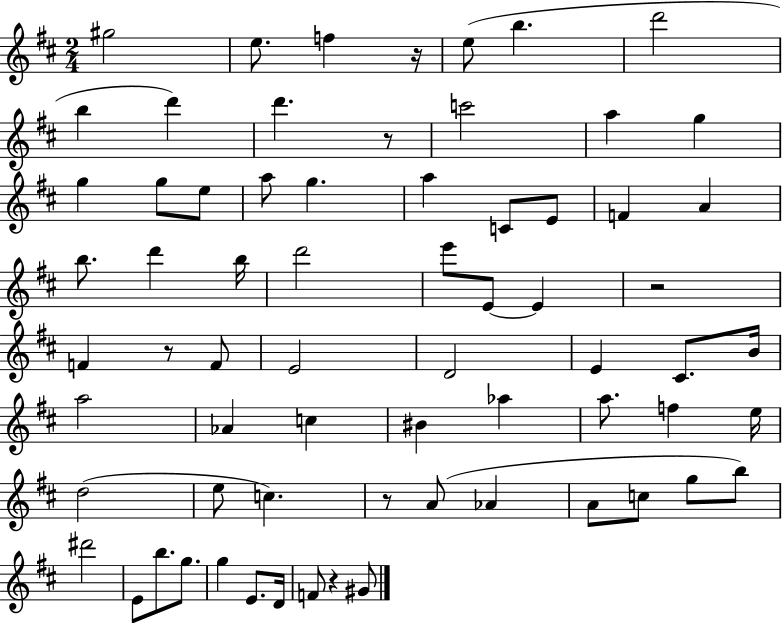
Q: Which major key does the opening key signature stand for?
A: D major